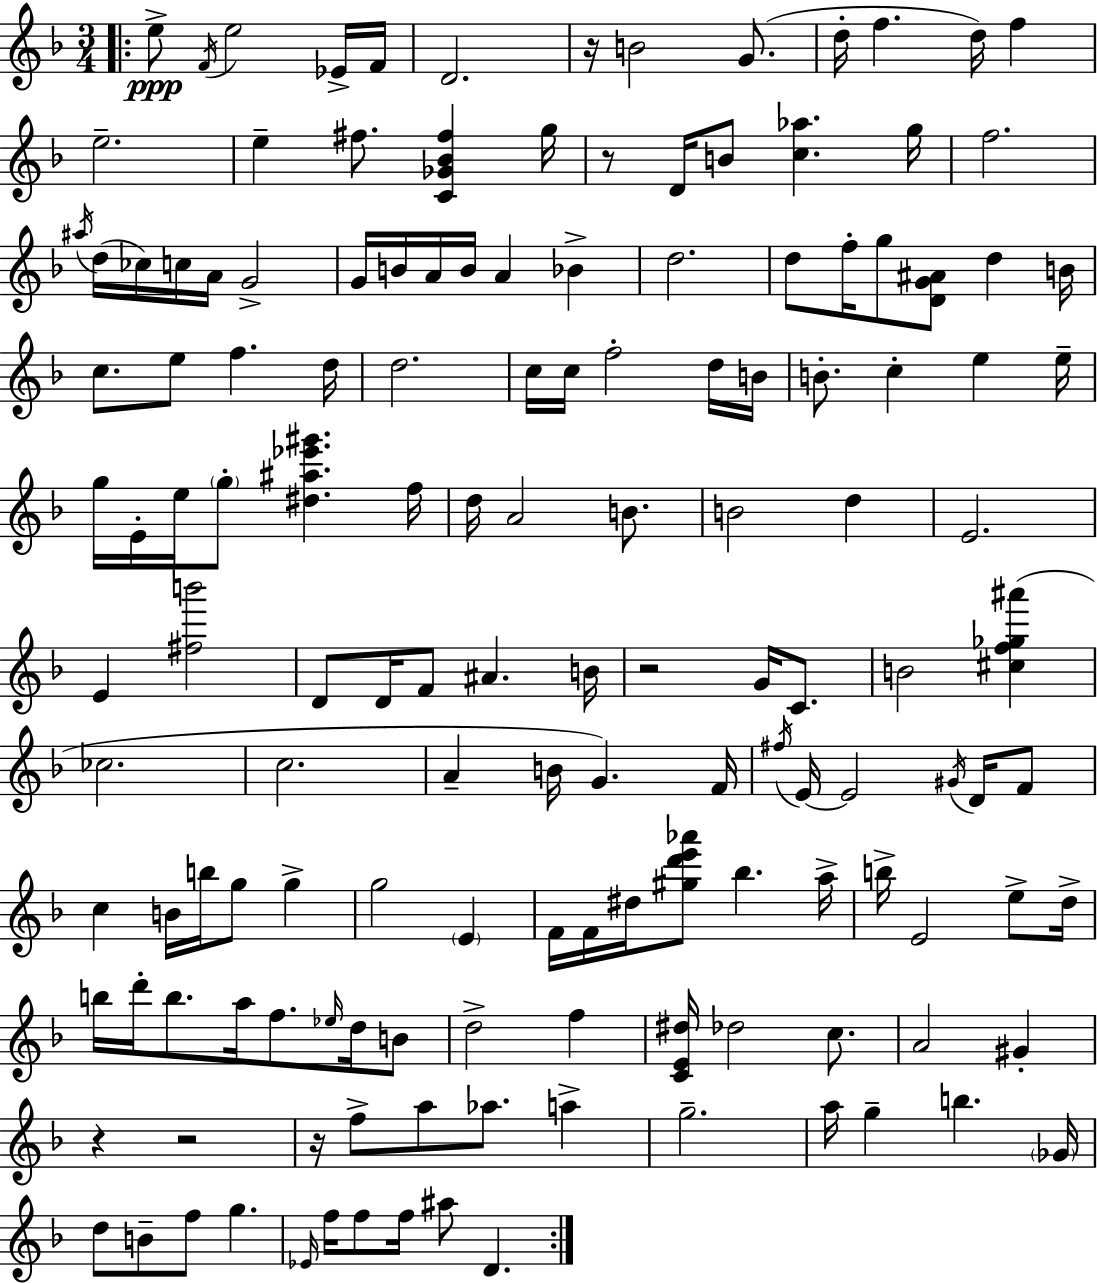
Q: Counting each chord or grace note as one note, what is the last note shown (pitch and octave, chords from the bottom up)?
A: D4